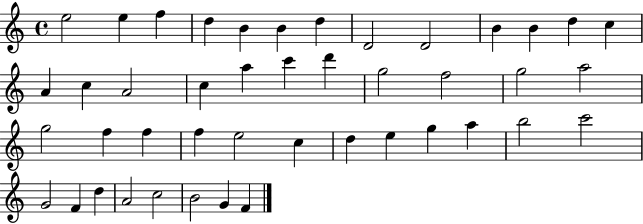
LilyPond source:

{
  \clef treble
  \time 4/4
  \defaultTimeSignature
  \key c \major
  e''2 e''4 f''4 | d''4 b'4 b'4 d''4 | d'2 d'2 | b'4 b'4 d''4 c''4 | \break a'4 c''4 a'2 | c''4 a''4 c'''4 d'''4 | g''2 f''2 | g''2 a''2 | \break g''2 f''4 f''4 | f''4 e''2 c''4 | d''4 e''4 g''4 a''4 | b''2 c'''2 | \break g'2 f'4 d''4 | a'2 c''2 | b'2 g'4 f'4 | \bar "|."
}